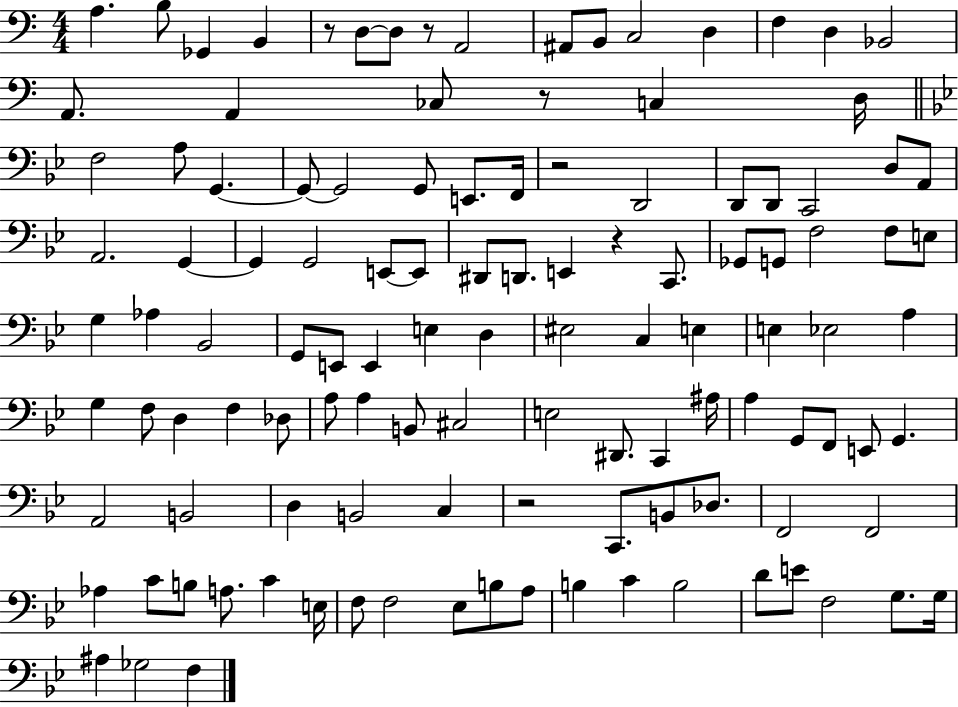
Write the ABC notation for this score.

X:1
T:
M:4/4
L:1/8
K:C clef=bass
A,3 B, _G,,2 B,,2 | z D,- D, z A,,4 | ^A,, B,, C,4 D,2 | F,2 D,2 _B,,4 |
A,,3/2 A,,2 _C, z =C,2 D,/2 ||
K:Bb clef=bass
F,4 A, G,,3- | G,,- G,,4 G,, =E,,3/2 F,,/2 | z4 D,,4 | D,, D,, C,,4 D, A,, |
A,,6 G,,2- | G,,2 G,,4 =E,,- =E,, | ^D,, =D,,3/2 =E,,2 z2 C,,3/2 | _G,, =G,, F,4 F, =E, |
G,2 _A,2 B,,4 | G,, =E,, =E,,2 =E,2 D,2 | ^E,4 C,2 =E,2 | =E,2 _E,4 A,2 |
G,2 F, D,2 F,2 _D, | A, A,2 =B,, ^C,4 | =E,4 ^D,,3/2 C,,2 ^A,/2 | A,2 G,, F,, =E,, G,,3 |
A,,4 =B,,4 | D,2 =B,,4 C,2 | z4 C,,3/2 =B,, _D,3/2 | F,,4 F,,4 |
_A,2 C =B, =A,3/2 C2 =E,/2 | F, F,4 E, =B, A, | =B,2 C2 =B,4 | D =E F,4 G,3/2 G,/2 |
^A,2 _G,4 F,2 |]